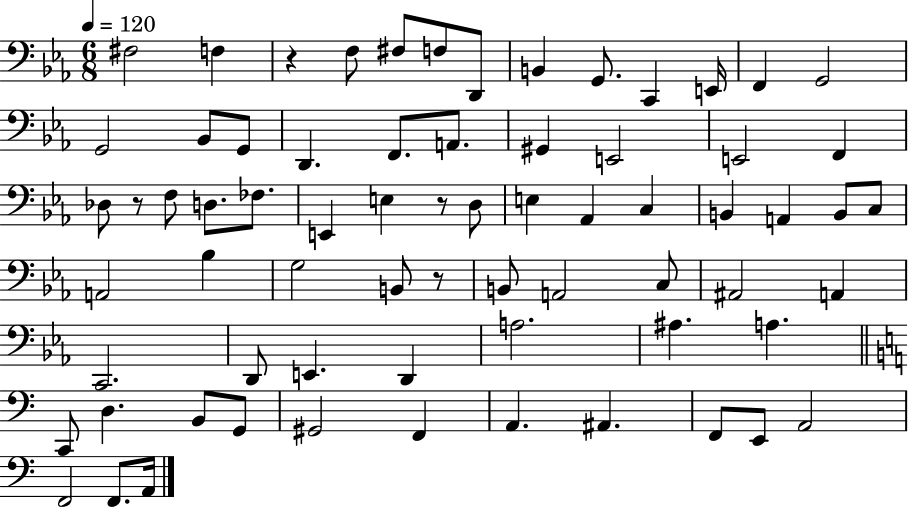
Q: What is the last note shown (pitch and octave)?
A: A2